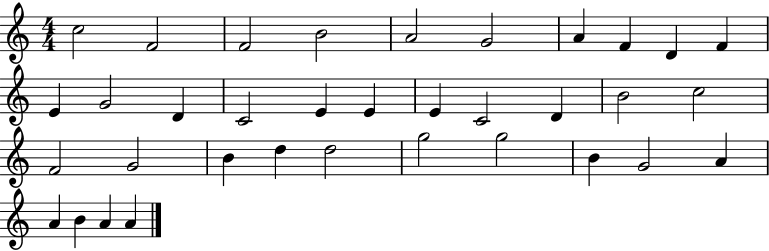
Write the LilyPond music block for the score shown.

{
  \clef treble
  \numericTimeSignature
  \time 4/4
  \key c \major
  c''2 f'2 | f'2 b'2 | a'2 g'2 | a'4 f'4 d'4 f'4 | \break e'4 g'2 d'4 | c'2 e'4 e'4 | e'4 c'2 d'4 | b'2 c''2 | \break f'2 g'2 | b'4 d''4 d''2 | g''2 g''2 | b'4 g'2 a'4 | \break a'4 b'4 a'4 a'4 | \bar "|."
}